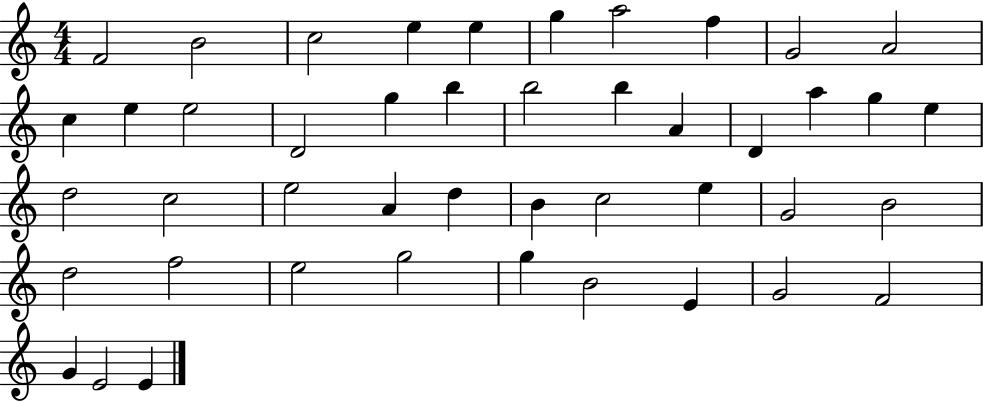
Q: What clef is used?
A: treble